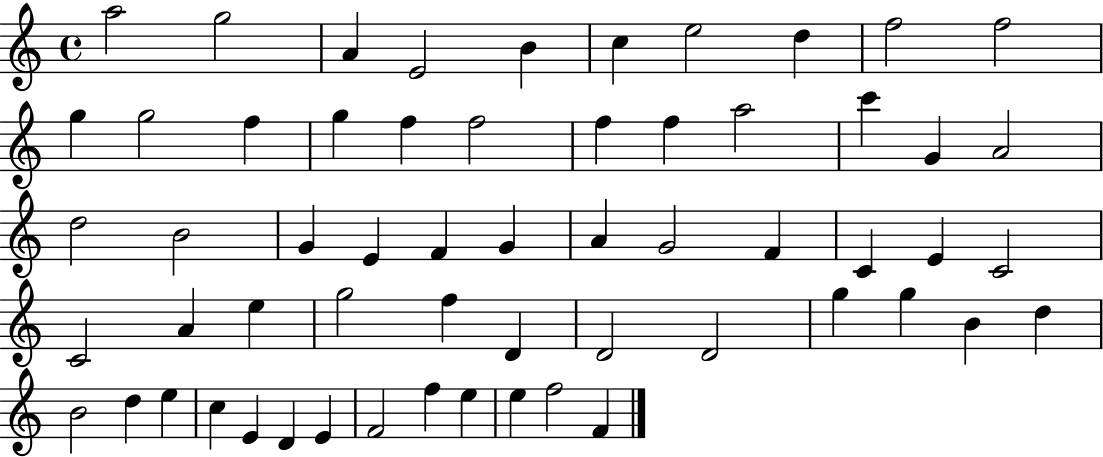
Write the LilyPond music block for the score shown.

{
  \clef treble
  \time 4/4
  \defaultTimeSignature
  \key c \major
  a''2 g''2 | a'4 e'2 b'4 | c''4 e''2 d''4 | f''2 f''2 | \break g''4 g''2 f''4 | g''4 f''4 f''2 | f''4 f''4 a''2 | c'''4 g'4 a'2 | \break d''2 b'2 | g'4 e'4 f'4 g'4 | a'4 g'2 f'4 | c'4 e'4 c'2 | \break c'2 a'4 e''4 | g''2 f''4 d'4 | d'2 d'2 | g''4 g''4 b'4 d''4 | \break b'2 d''4 e''4 | c''4 e'4 d'4 e'4 | f'2 f''4 e''4 | e''4 f''2 f'4 | \break \bar "|."
}